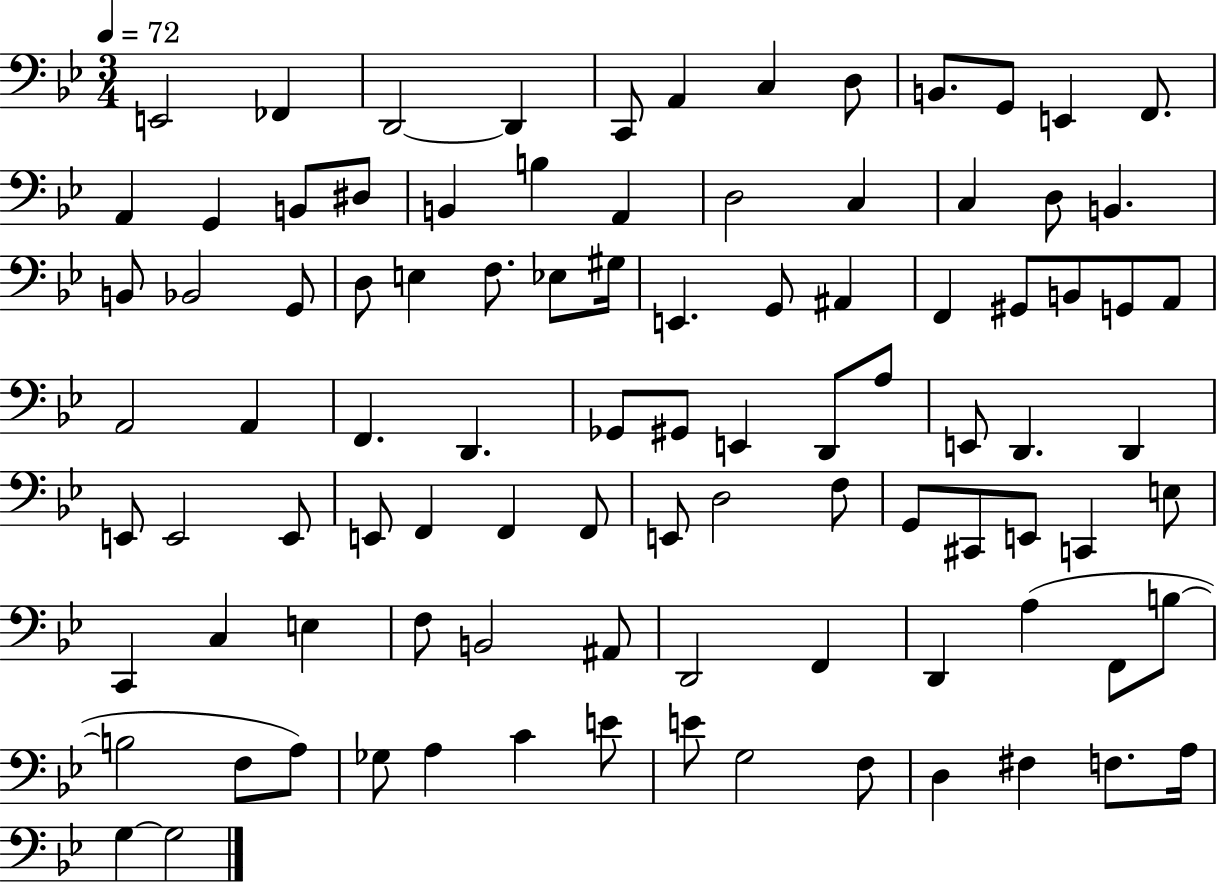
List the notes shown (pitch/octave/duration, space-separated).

E2/h Fb2/q D2/h D2/q C2/e A2/q C3/q D3/e B2/e. G2/e E2/q F2/e. A2/q G2/q B2/e D#3/e B2/q B3/q A2/q D3/h C3/q C3/q D3/e B2/q. B2/e Bb2/h G2/e D3/e E3/q F3/e. Eb3/e G#3/s E2/q. G2/e A#2/q F2/q G#2/e B2/e G2/e A2/e A2/h A2/q F2/q. D2/q. Gb2/e G#2/e E2/q D2/e A3/e E2/e D2/q. D2/q E2/e E2/h E2/e E2/e F2/q F2/q F2/e E2/e D3/h F3/e G2/e C#2/e E2/e C2/q E3/e C2/q C3/q E3/q F3/e B2/h A#2/e D2/h F2/q D2/q A3/q F2/e B3/e B3/h F3/e A3/e Gb3/e A3/q C4/q E4/e E4/e G3/h F3/e D3/q F#3/q F3/e. A3/s G3/q G3/h